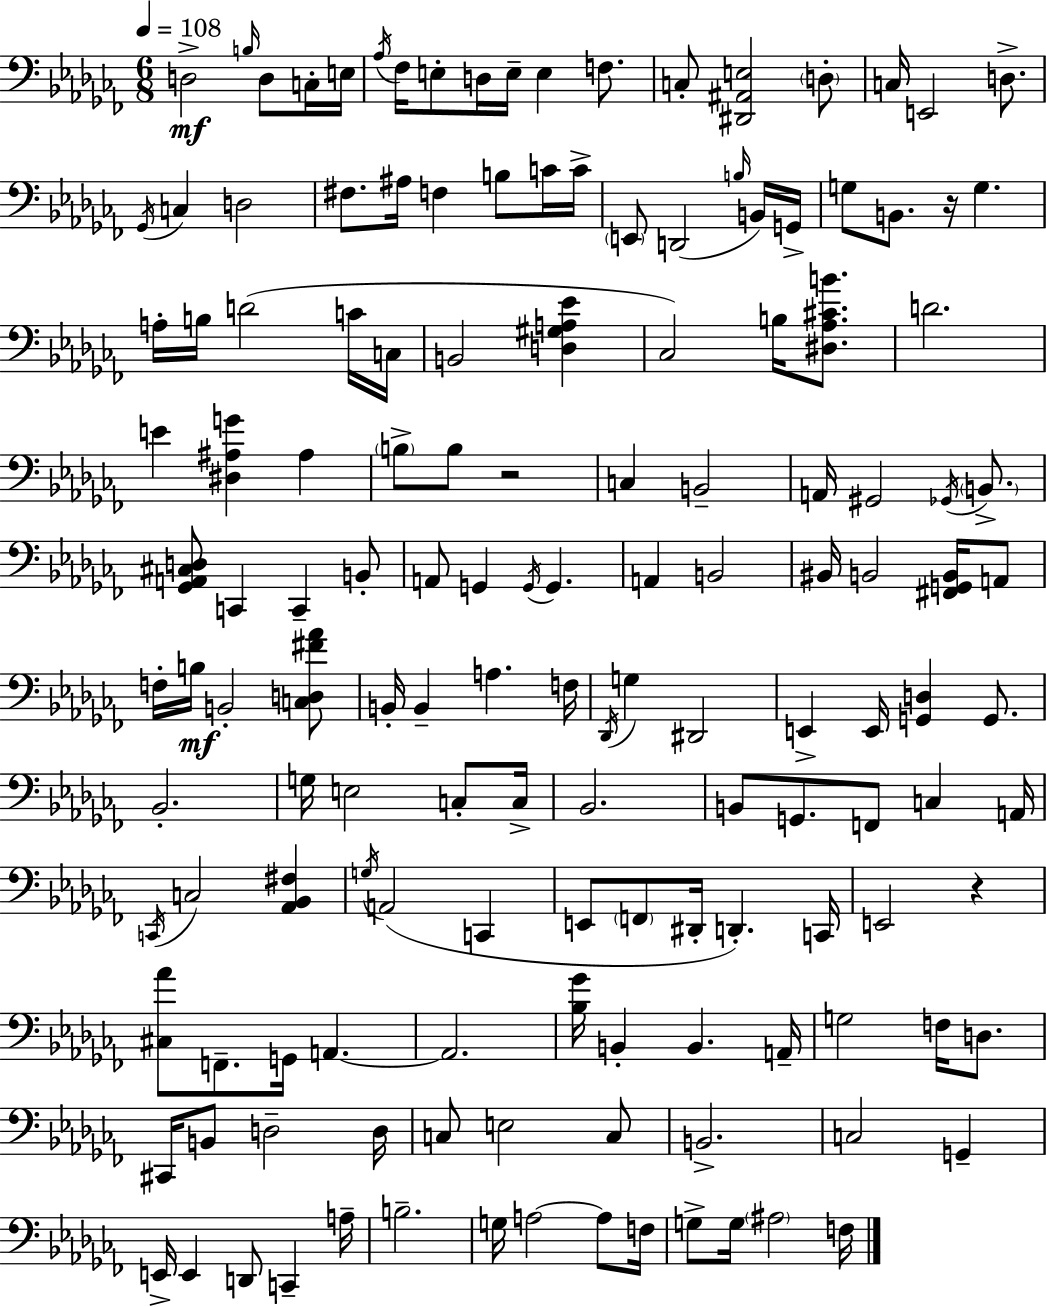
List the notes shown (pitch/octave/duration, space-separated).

D3/h {B3/s} D3/e C3/s E3/s {Ab3/s} Fb3/s E3/e D3/s E3/s E3/q F3/e. C3/e [D#2,A#2,E3]/h D3/e C3/s E2/h D3/e. {Gb2/s} C3/q D3/h F#3/e. A#3/s F3/q B3/e C4/s C4/s E2/e D2/h {B3/s} B2/s G2/s G3/e B2/e. R/s G3/q. A3/s B3/s D4/h C4/s C3/s B2/h [D3,G#3,A3,Eb4]/q Cb3/h B3/s [D#3,Ab3,C#4,B4]/e. D4/h. E4/q [D#3,A#3,G4]/q A#3/q B3/e B3/e R/h C3/q B2/h A2/s G#2/h {Gb2/s} B2/e. [Gb2,A2,C#3,D3]/e C2/q C2/q B2/e A2/e G2/q {G2/s} G2/q. A2/q B2/h B#2/s B2/h [F#2,G2,B2]/s A2/e F3/s B3/s B2/h [C3,D3,F#4,Ab4]/e B2/s B2/q A3/q. F3/s {Db2/s} G3/q D#2/h E2/q E2/s [G2,D3]/q G2/e. Bb2/h. G3/s E3/h C3/e C3/s Bb2/h. B2/e G2/e. F2/e C3/q A2/s {C2/s} C3/h [Ab2,Bb2,F#3]/q {G3/s} A2/h C2/q E2/e F2/e D#2/s D2/q. C2/s E2/h R/q [C#3,Ab4]/e F2/e. G2/s A2/q. A2/h. [Bb3,Gb4]/s B2/q B2/q. A2/s G3/h F3/s D3/e. C#2/s B2/e D3/h D3/s C3/e E3/h C3/e B2/h. C3/h G2/q E2/s E2/q D2/e C2/q A3/s B3/h. G3/s A3/h A3/e F3/s G3/e G3/s A#3/h F3/s